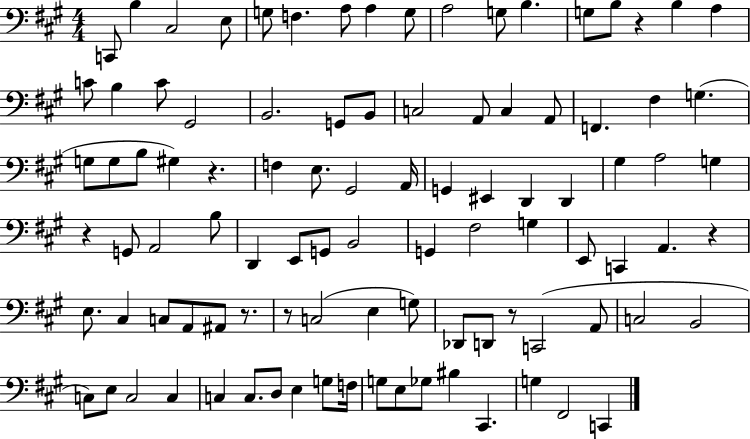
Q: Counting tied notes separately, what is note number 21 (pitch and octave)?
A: B2